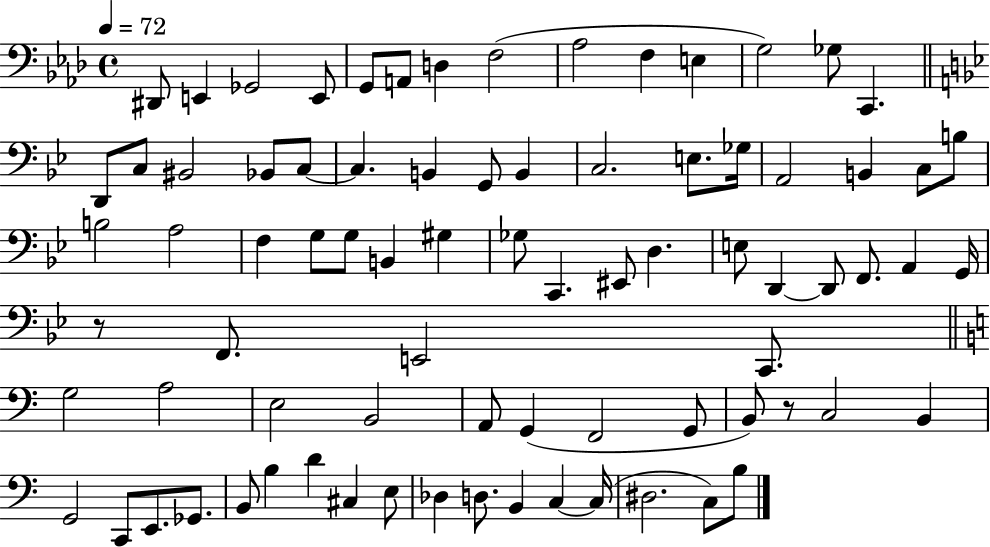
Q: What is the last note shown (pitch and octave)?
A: B3